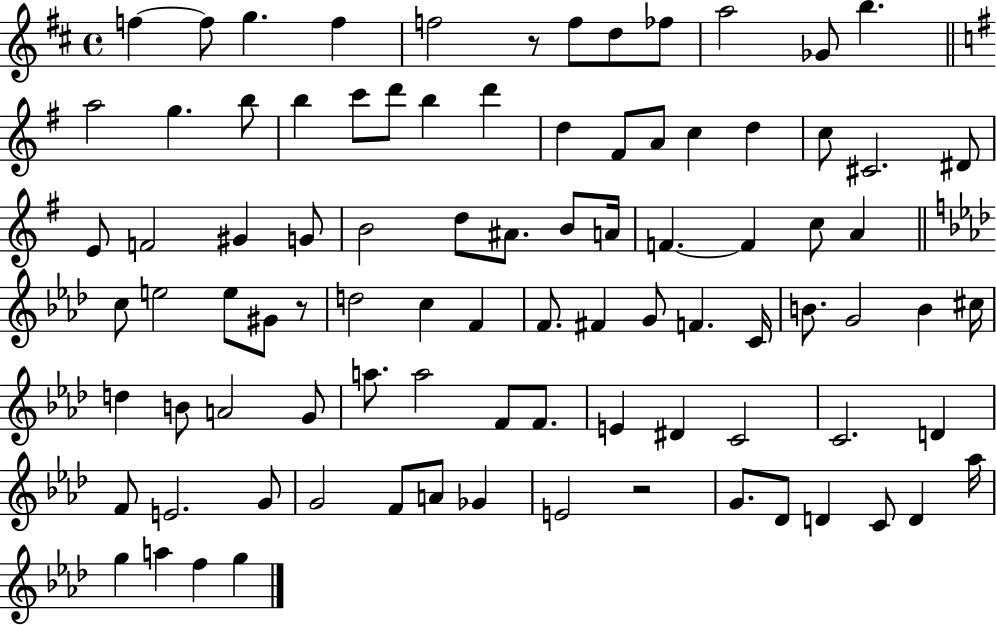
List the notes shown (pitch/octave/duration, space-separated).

F5/q F5/e G5/q. F5/q F5/h R/e F5/e D5/e Fb5/e A5/h Gb4/e B5/q. A5/h G5/q. B5/e B5/q C6/e D6/e B5/q D6/q D5/q F#4/e A4/e C5/q D5/q C5/e C#4/h. D#4/e E4/e F4/h G#4/q G4/e B4/h D5/e A#4/e. B4/e A4/s F4/q. F4/q C5/e A4/q C5/e E5/h E5/e G#4/e R/e D5/h C5/q F4/q F4/e. F#4/q G4/e F4/q. C4/s B4/e. G4/h B4/q C#5/s D5/q B4/e A4/h G4/e A5/e. A5/h F4/e F4/e. E4/q D#4/q C4/h C4/h. D4/q F4/e E4/h. G4/e G4/h F4/e A4/e Gb4/q E4/h R/h G4/e. Db4/e D4/q C4/e D4/q Ab5/s G5/q A5/q F5/q G5/q